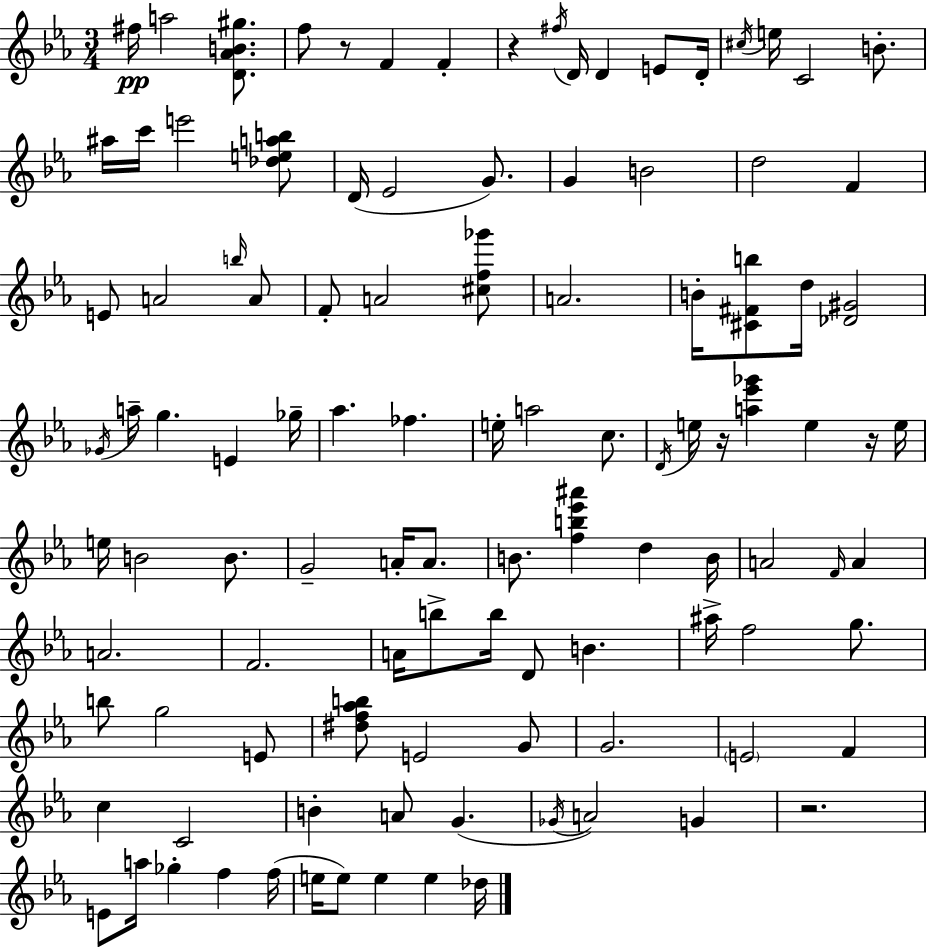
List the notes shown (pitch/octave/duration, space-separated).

F#5/s A5/h [D4,Ab4,B4,G#5]/e. F5/e R/e F4/q F4/q R/q {F#5/s} D4/s D4/q E4/e D4/s {C#5/s} E5/s C4/h B4/e. A#5/s C6/s E6/h [Db5,E5,A5,B5]/e D4/s Eb4/h G4/e. G4/q B4/h D5/h F4/q E4/e A4/h {B5/s} A4/e F4/e A4/h [C#5,F5,Gb6]/e A4/h. B4/s [C#4,F#4,B5]/e D5/s [Db4,G#4]/h {Gb4/s} A5/s G5/q. E4/q Gb5/s Ab5/q. Fb5/q. E5/s A5/h C5/e. {D4/s} E5/s R/s [A5,Eb6,Gb6]/q E5/q R/s E5/s E5/s B4/h B4/e. G4/h A4/s A4/e. B4/e. [F5,B5,Eb6,A#6]/q D5/q B4/s A4/h {F4/s} A4/q A4/h. F4/h. A4/s B5/e B5/s D4/e B4/q. A#5/s F5/h G5/e. B5/e G5/h E4/e [D#5,F5,Ab5,B5]/e E4/h G4/e G4/h. E4/h F4/q C5/q C4/h B4/q A4/e G4/q. {Gb4/s} A4/h G4/q R/h. E4/e A5/s Gb5/q F5/q F5/s E5/s E5/e E5/q E5/q Db5/s